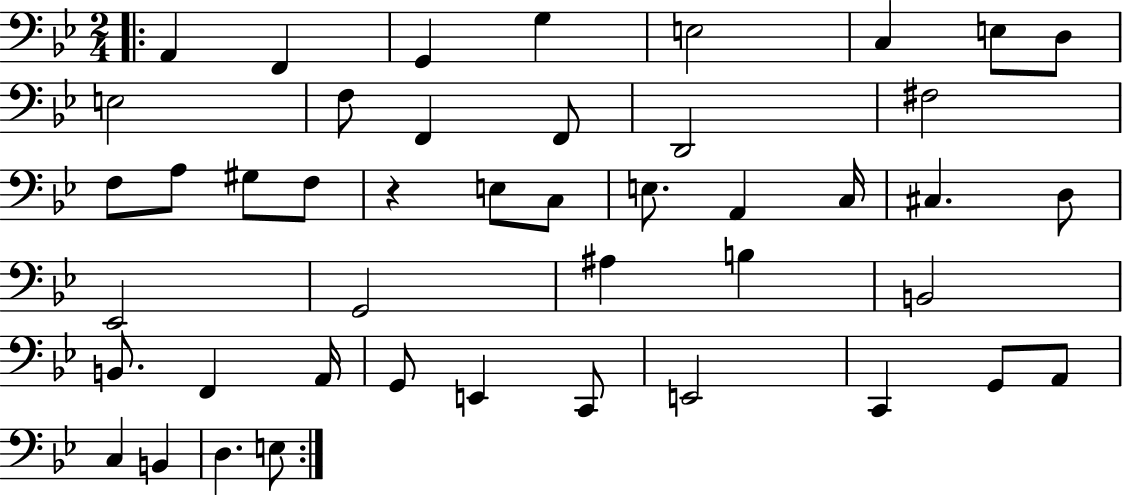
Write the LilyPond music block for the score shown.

{
  \clef bass
  \numericTimeSignature
  \time 2/4
  \key bes \major
  \repeat volta 2 { \bar ".|:" a,4 f,4 | g,4 g4 | e2 | c4 e8 d8 | \break e2 | f8 f,4 f,8 | d,2 | fis2 | \break f8 a8 gis8 f8 | r4 e8 c8 | e8. a,4 c16 | cis4. d8 | \break ees,2 | g,2 | ais4 b4 | b,2 | \break b,8. f,4 a,16 | g,8 e,4 c,8 | e,2 | c,4 g,8 a,8 | \break c4 b,4 | d4. e8 | }
}